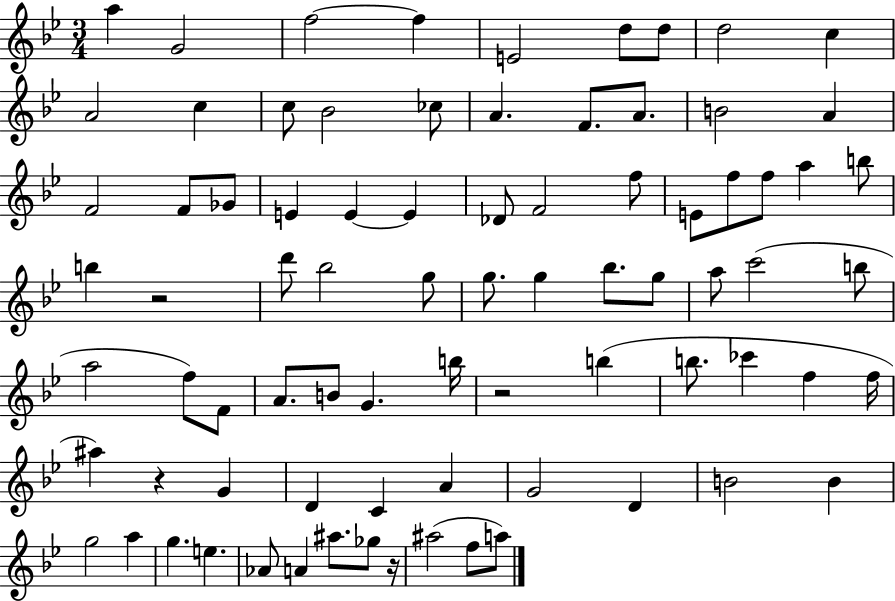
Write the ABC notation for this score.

X:1
T:
M:3/4
L:1/8
K:Bb
a2 G4 | f4- f2 | =E4 d d | d4 c2 |
A4 c2 | c B4 _c | A3 F3/2 A3/2 | =B4 A2 |
F4 F _G | =E2 =E2- =E2 | _D F4 f | =E f f a2 =b |
=b2 z4 | d' b4 g | g3/2 g2 b3/2 g | a (c'4 =b |
a4 f) F | A3/2 =B G3 =b/2 | z4 (=b2 | =b3/2 _c'2 f2 f/2 |
^a2) z2 G2 | D2 C2 A2 | G4 D2 | =B4 =B2 |
g4 a2 | g3 =e3 | _A =A2 ^a3/2 _g z/2 | (^a4 f =a) |]